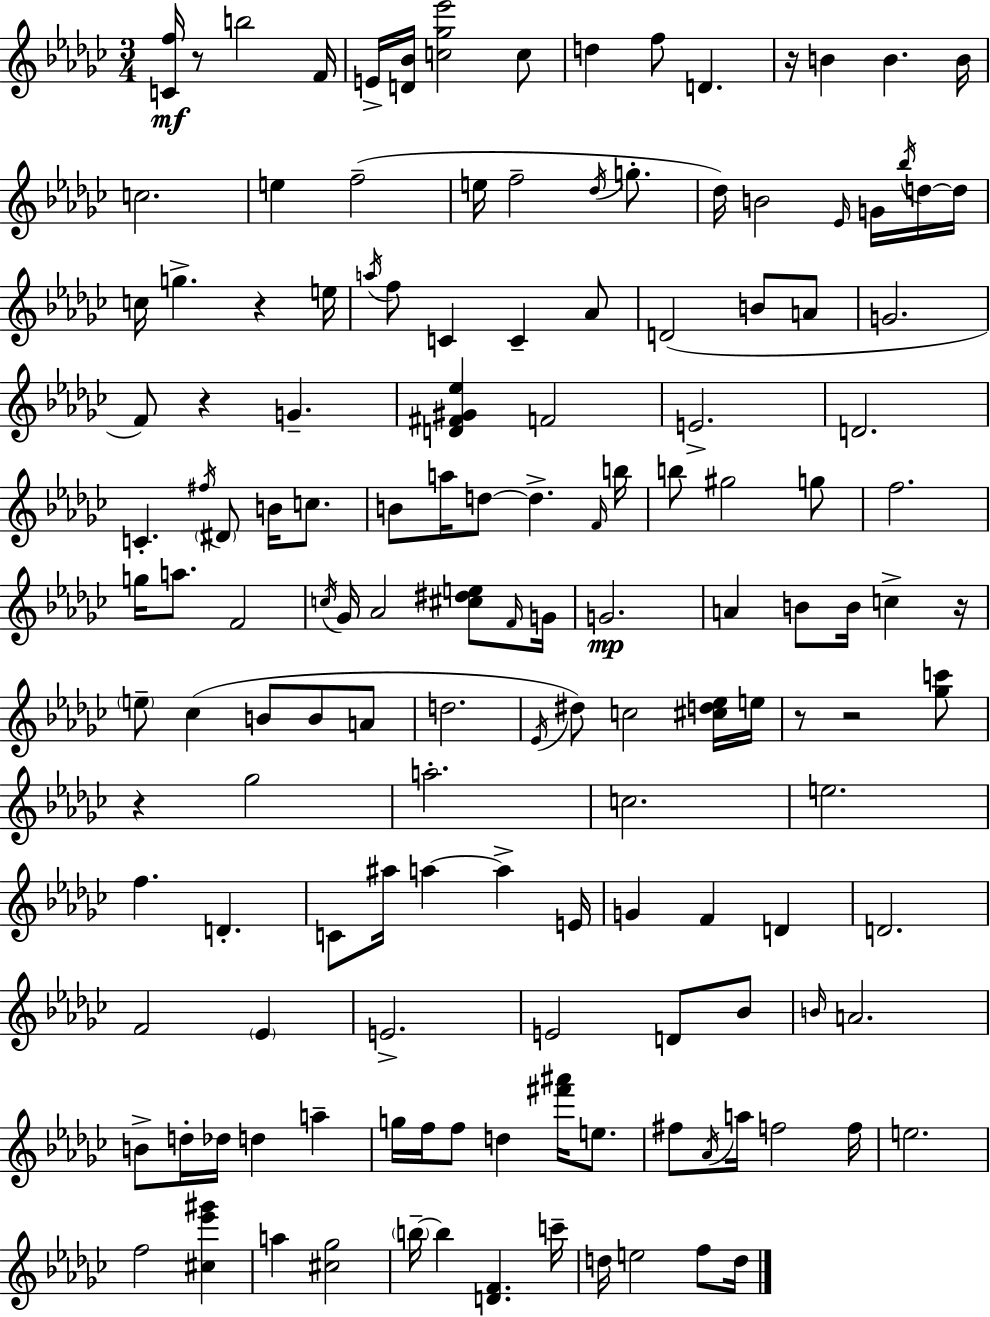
[C4,F5]/s R/e B5/h F4/s E4/s [D4,Bb4]/s [C5,Gb5,Eb6]/h C5/e D5/q F5/e D4/q. R/s B4/q B4/q. B4/s C5/h. E5/q F5/h E5/s F5/h {Db5/s} G5/e. Db5/s B4/h {Eb4/s} G4/s {Bb5/s} D5/s D5/s C5/s G5/q. R/q E5/s {A5/s} F5/e C4/q C4/q Ab4/e D4/h B4/e A4/e G4/h. F4/e R/q G4/q. [D4,F#4,G#4,Eb5]/q F4/h E4/h. D4/h. C4/q. {F#5/s} D#4/e B4/s C5/e. B4/e A5/s D5/e D5/q. {F4/s} B5/s B5/e G#5/h G5/e F5/h. G5/s A5/e. F4/h {C5/s} Gb4/s Ab4/h [C#5,D#5,E5]/e {F4/s} G4/s G4/h. A4/q B4/e B4/s C5/q R/s E5/e Cb5/q B4/e B4/e A4/e D5/h. {Eb4/s} D#5/e C5/h [C#5,D5,Eb5]/s E5/s R/e R/h [Gb5,C6]/e R/q Gb5/h A5/h. C5/h. E5/h. F5/q. D4/q. C4/e A#5/s A5/q A5/q E4/s G4/q F4/q D4/q D4/h. F4/h Eb4/q E4/h. E4/h D4/e Bb4/e {B4/s} A4/h. B4/e D5/s Db5/s D5/q A5/q G5/s F5/s F5/e D5/q [F#6,A#6]/s E5/e. F#5/e {Ab4/s} A5/s F5/h F5/s E5/h. F5/h [C#5,Eb6,G#6]/q A5/q [C#5,Gb5]/h B5/s B5/q [D4,F4]/q. C6/s D5/s E5/h F5/e D5/s